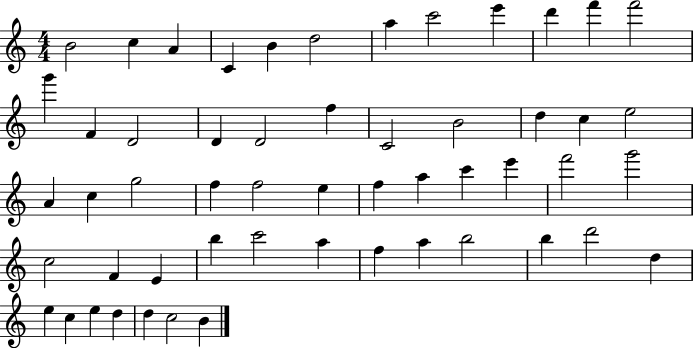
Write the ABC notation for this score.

X:1
T:
M:4/4
L:1/8
K:C
B4 c2 A2 | C2 B2 d4 | a2 c'4 e'2 | d'2 f'2 f'4 |
g'2 F2 D4 | D2 D4 f2 | C4 B4 | d2 c2 e4 |
A2 c2 g4 | f2 f4 e2 | f2 a2 c'2 e'2 | f'4 g'4 |
c4 F2 E2 | b2 c'4 a2 | f2 a2 b4 | b2 d'4 d2 |
e2 c2 e2 d2 | d2 c4 B2 |]